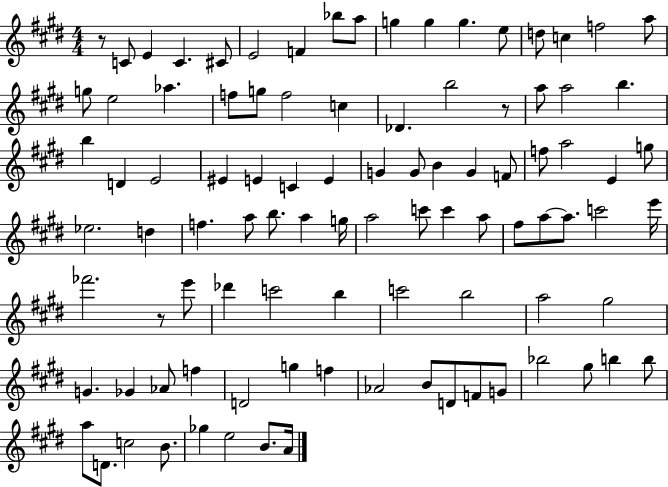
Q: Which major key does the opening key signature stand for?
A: E major